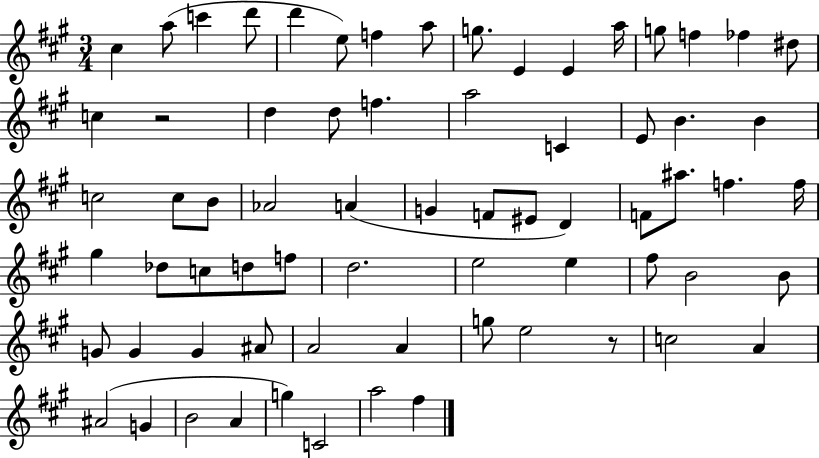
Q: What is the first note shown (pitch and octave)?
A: C#5